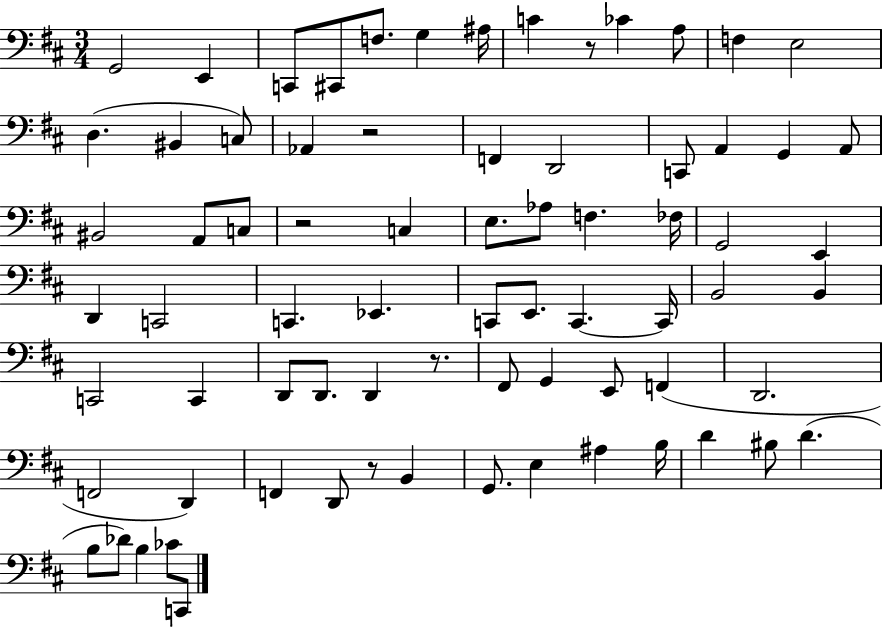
X:1
T:
M:3/4
L:1/8
K:D clef=bass
G,,4 E,,2 | =C,, ^C,, =F,3/2 G,2 ^A,/2 | =C2 z _C2 A, | =F,2 E,4 |
(D,3 ^B,,2 =C,) | _A,,2 z4 | =F,,2 D,,4 | =C,, A,,2 G,,2 A,, |
^B,,4 A,, =C, | z4 =C,2 | E,3/2 _A, =F,3 _F,/2 | G,,4 E,,2 |
D,,2 =C,,4 | =C,,3 _E,,3 | =C,, E,,3/2 =C,,3- =C,,/2 | B,,4 B,,2 |
=C,,4 =C,,2 | D,, D,,3/2 D,,2 z3/2 | F,, G,,2 E,, (=F,,2 | D,,6 |
=F,,4 D,,2) | =F,,2 D,, z B,,2 | G,,3/2 E,2 ^A,2 B,/2 | D2 ^B, (D3 |
B, _D) B,2 _C =C,, |]